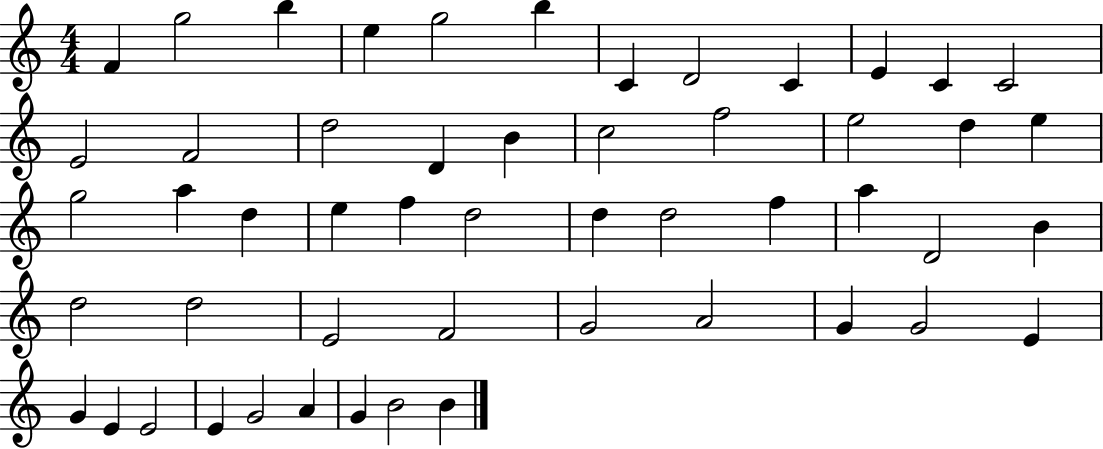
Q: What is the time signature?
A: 4/4